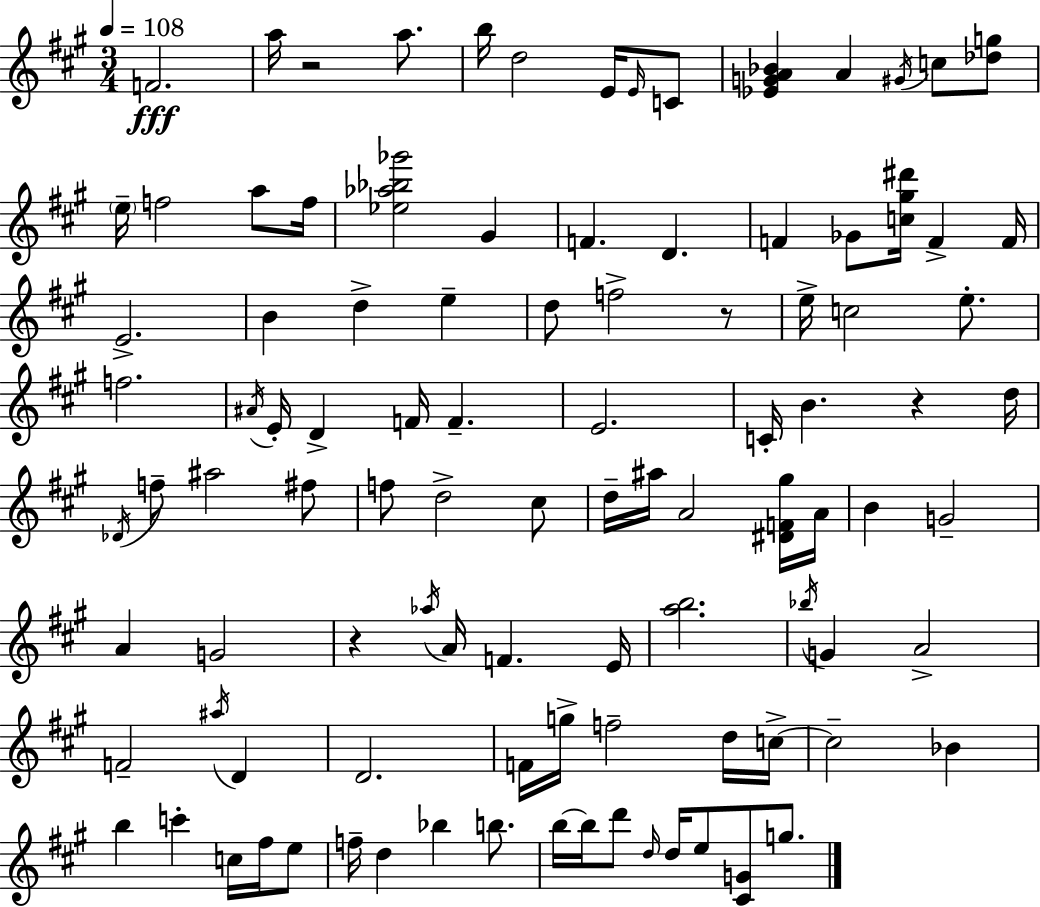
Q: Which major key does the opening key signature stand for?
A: A major